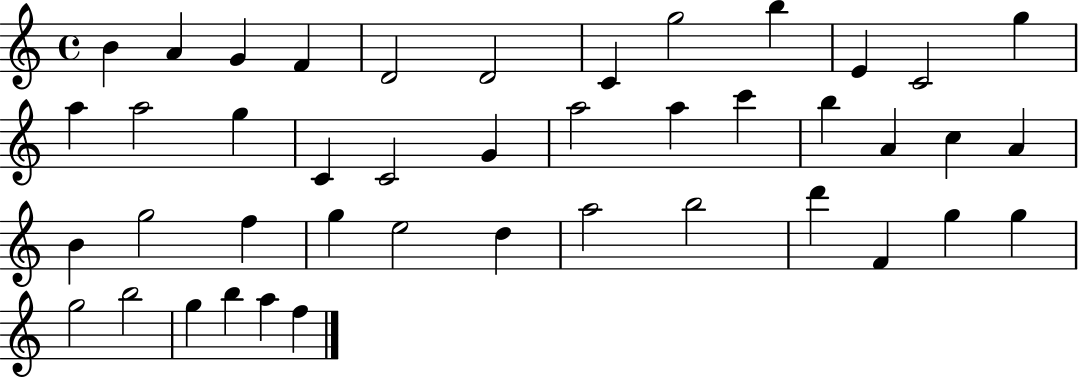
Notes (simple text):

B4/q A4/q G4/q F4/q D4/h D4/h C4/q G5/h B5/q E4/q C4/h G5/q A5/q A5/h G5/q C4/q C4/h G4/q A5/h A5/q C6/q B5/q A4/q C5/q A4/q B4/q G5/h F5/q G5/q E5/h D5/q A5/h B5/h D6/q F4/q G5/q G5/q G5/h B5/h G5/q B5/q A5/q F5/q